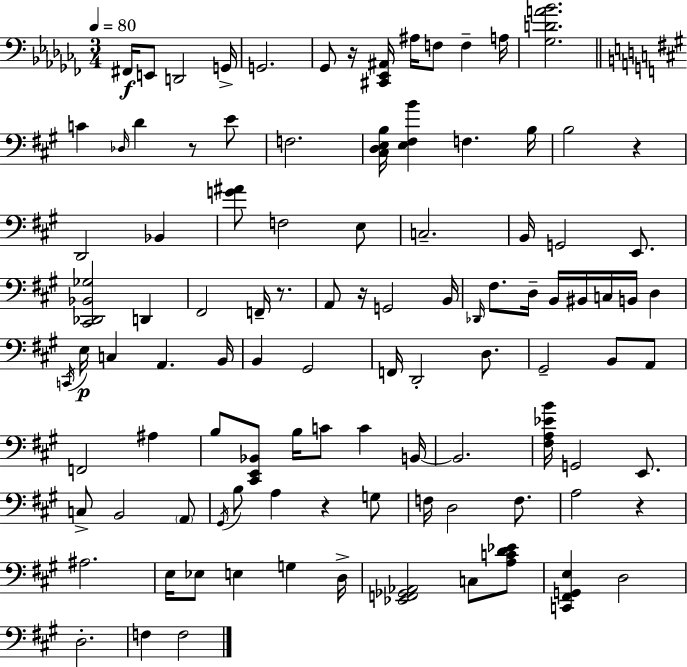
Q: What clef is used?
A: bass